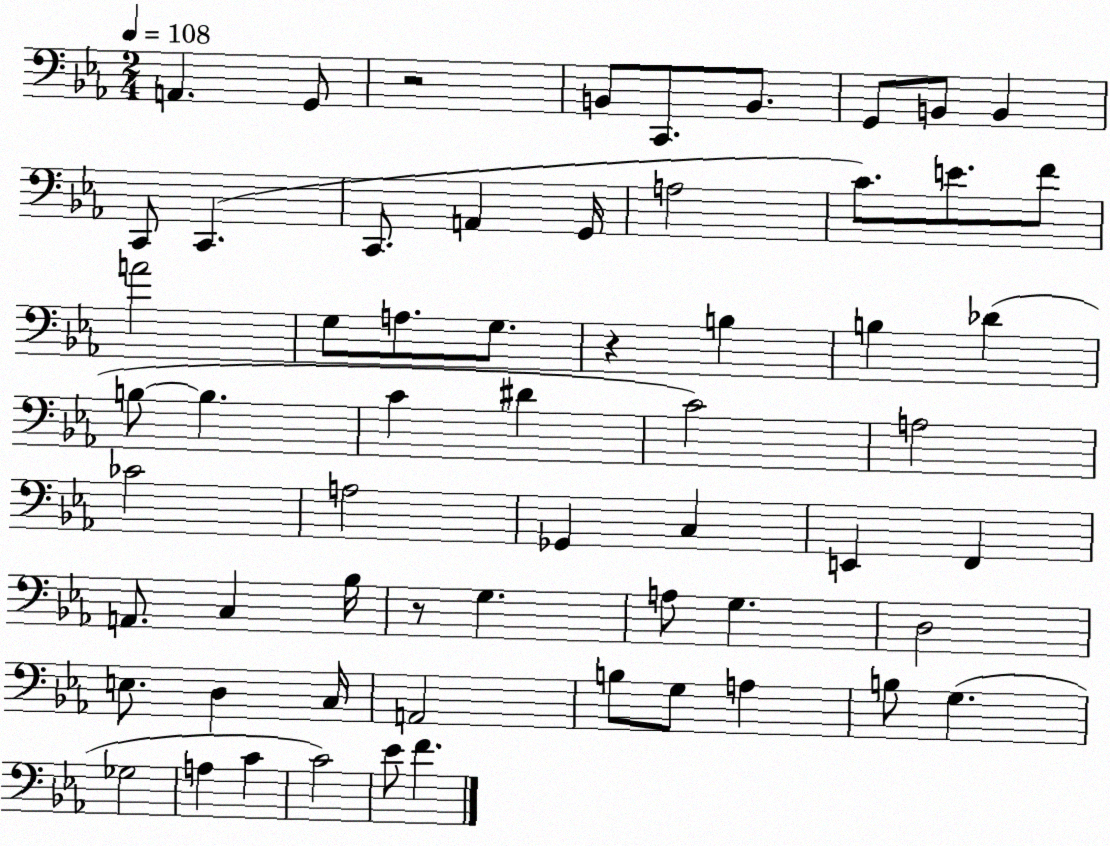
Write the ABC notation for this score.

X:1
T:
M:2/4
L:1/8
Q:1/4=108
K:Eb clef=bass
=A,,3 G,, | z4 | =B,, C,,3/2 =B,,3/2 | G,, =B,, =B,,2 |
C,, (C,,3 | C,,3/2 =A,,2 G,,/2 | =A,4 | C3/2) =E3/2 F |
=A4 | G, =A,3/2 G,3/2 | z2 =B,2 | =B,2 (_D2 |
=B,- =B,3 | C2 ^D2 | C4) | =A,4 |
_C4 | =A,4 | _G,,2 C,2 | =E,,2 F,,2 |
=A,,3/2 C,2 B,/2 | z G,3 | =A, G,3 | D,4 |
=E,3/2 D,2 C,/2 | =A,,4 | =B, G, =A,2 | =B, (G,3 |
_G,4 | =A,2 C2 | C4) | E F3 |]